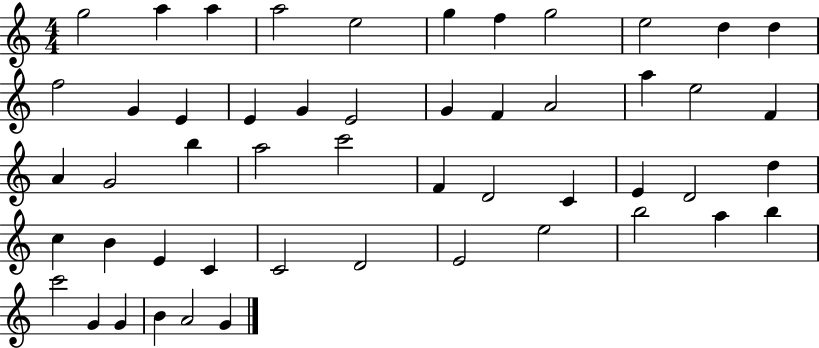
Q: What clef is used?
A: treble